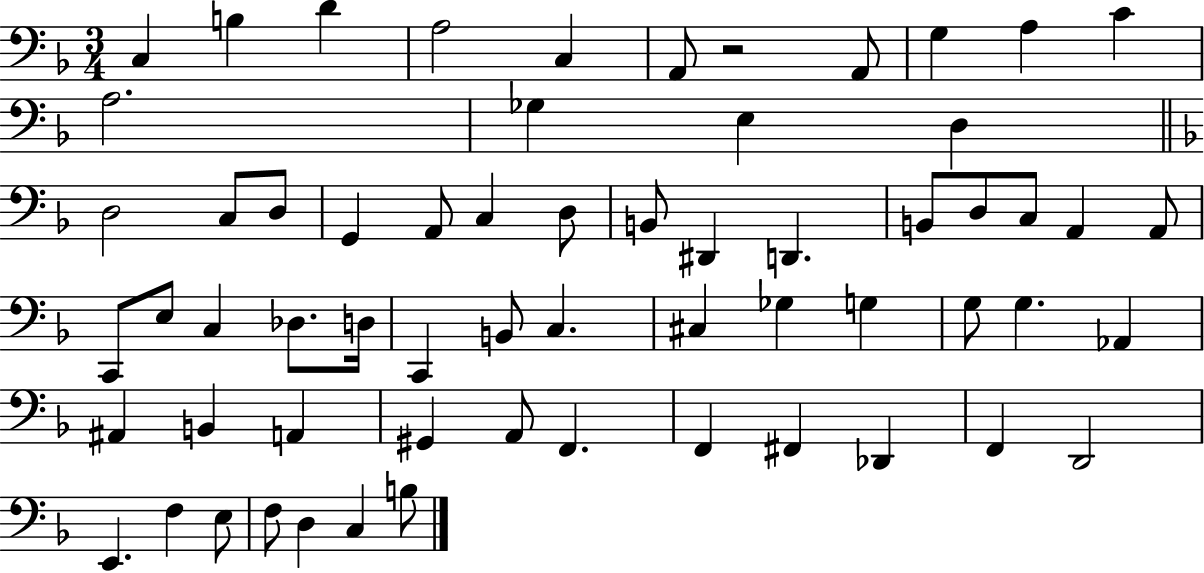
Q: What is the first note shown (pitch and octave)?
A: C3